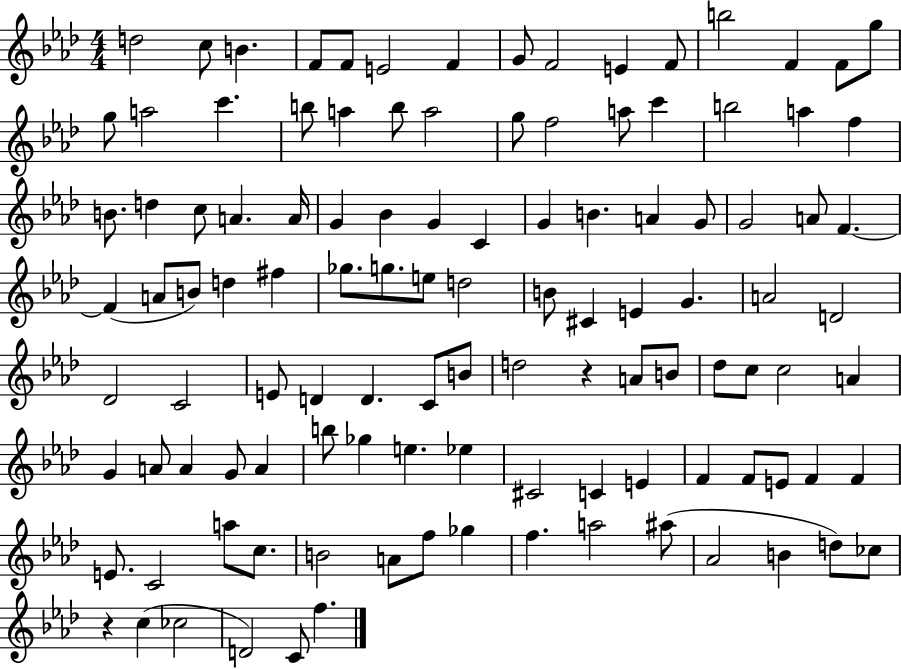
X:1
T:
M:4/4
L:1/8
K:Ab
=d4 c =B3 | F F =E4 F2 | G F4 =E2 F | =b4 F2 F g |
g =a4 c'3 | =b =a2 =b =a4 | g f4 =a c'2 | =b4 =a2 f2 |
=B3/2 =d2 c =A3 =A/2 | G2 B2 G2 C2 | G2 =B3 =A2 G | G4 =A F3- |
(F2 =A =B) =d2 ^f2 | _g3/2 =g3/2 =e =d4 | =B ^C2 =E2 G3 | =A4 =D4 |
D4 C4 | =E =D2 =D3 C =B | =d4 z2 =A =B | d c c4 =A2 |
G2 =A =A2 G =A2 | =b _g2 =e3 _e2 | ^C4 =C2 =E2 | F2 F =E F2 F2 |
=E3/2 C4 =a c3/2 | =B4 =A f _g2 | f3 =a4 (^a | A4 =B2 =d) _c |
z2 (c2 _c4 | =D4) C f3 |]